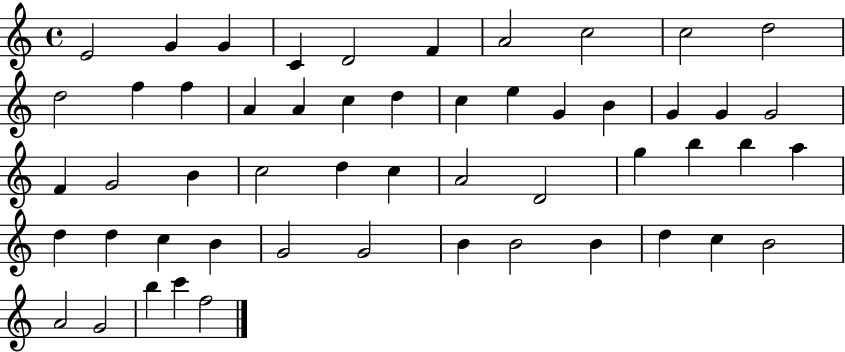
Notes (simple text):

E4/h G4/q G4/q C4/q D4/h F4/q A4/h C5/h C5/h D5/h D5/h F5/q F5/q A4/q A4/q C5/q D5/q C5/q E5/q G4/q B4/q G4/q G4/q G4/h F4/q G4/h B4/q C5/h D5/q C5/q A4/h D4/h G5/q B5/q B5/q A5/q D5/q D5/q C5/q B4/q G4/h G4/h B4/q B4/h B4/q D5/q C5/q B4/h A4/h G4/h B5/q C6/q F5/h